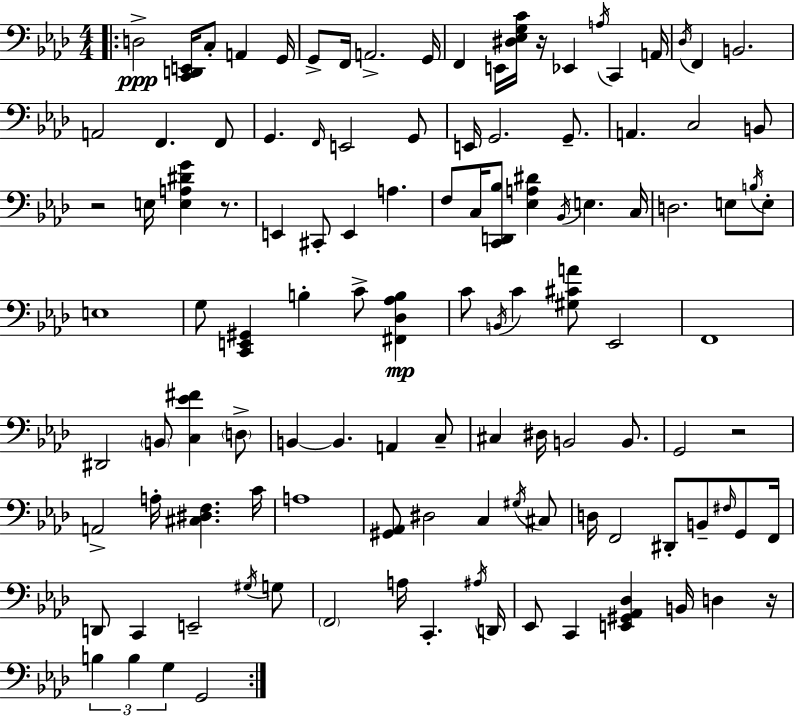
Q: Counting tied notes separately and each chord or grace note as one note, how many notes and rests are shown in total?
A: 115